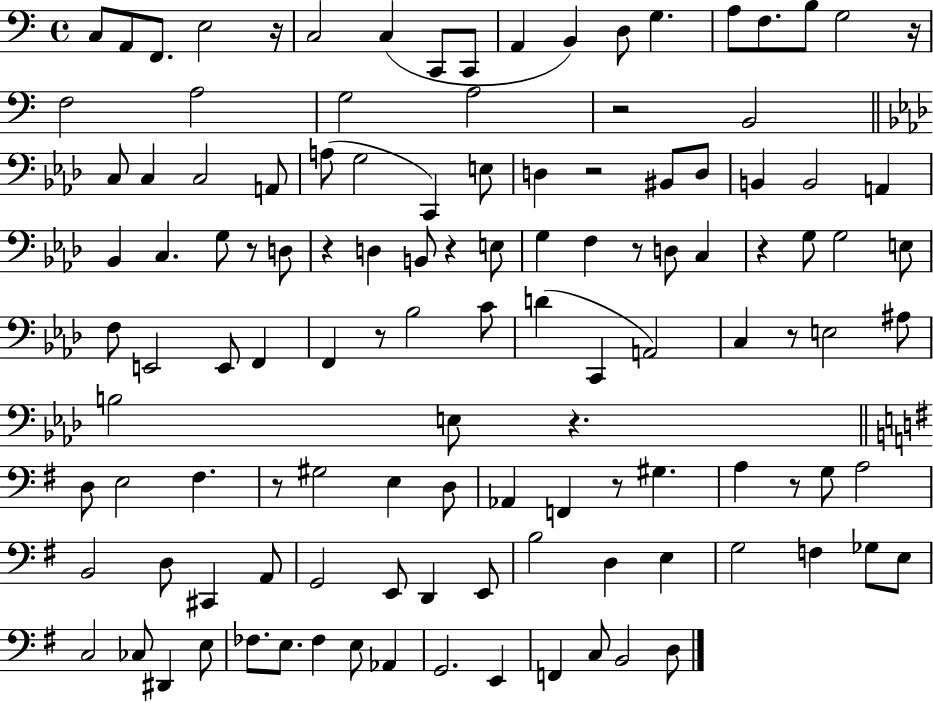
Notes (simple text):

C3/e A2/e F2/e. E3/h R/s C3/h C3/q C2/e C2/e A2/q B2/q D3/e G3/q. A3/e F3/e. B3/e G3/h R/s F3/h A3/h G3/h A3/h R/h B2/h C3/e C3/q C3/h A2/e A3/e G3/h C2/q E3/e D3/q R/h B#2/e D3/e B2/q B2/h A2/q Bb2/q C3/q. G3/e R/e D3/e R/q D3/q B2/e R/q E3/e G3/q F3/q R/e D3/e C3/q R/q G3/e G3/h E3/e F3/e E2/h E2/e F2/q F2/q R/e Bb3/h C4/e D4/q C2/q A2/h C3/q R/e E3/h A#3/e B3/h E3/e R/q. D3/e E3/h F#3/q. R/e G#3/h E3/q D3/e Ab2/q F2/q R/e G#3/q. A3/q R/e G3/e A3/h B2/h D3/e C#2/q A2/e G2/h E2/e D2/q E2/e B3/h D3/q E3/q G3/h F3/q Gb3/e E3/e C3/h Cb3/e D#2/q E3/e Fb3/e. E3/e. Fb3/q E3/e Ab2/q G2/h. E2/q F2/q C3/e B2/h D3/e